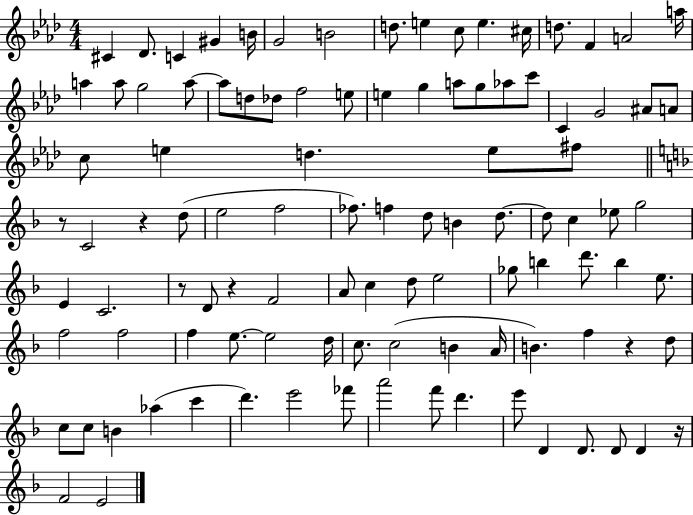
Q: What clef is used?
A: treble